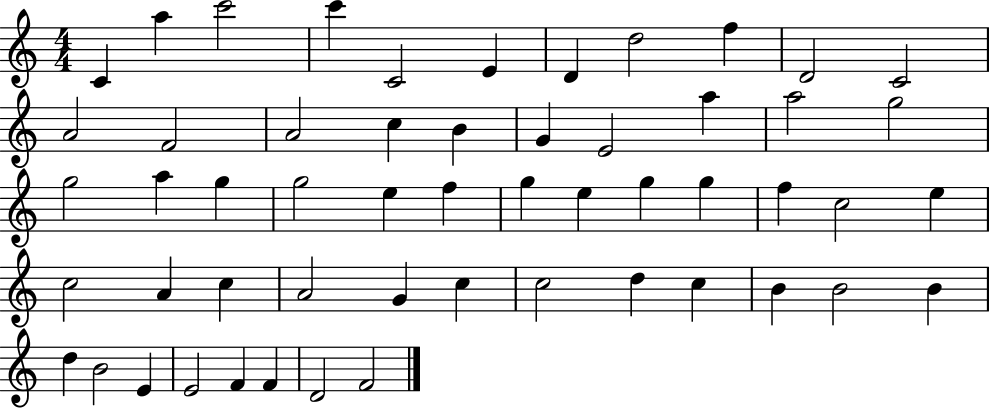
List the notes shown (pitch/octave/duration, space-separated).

C4/q A5/q C6/h C6/q C4/h E4/q D4/q D5/h F5/q D4/h C4/h A4/h F4/h A4/h C5/q B4/q G4/q E4/h A5/q A5/h G5/h G5/h A5/q G5/q G5/h E5/q F5/q G5/q E5/q G5/q G5/q F5/q C5/h E5/q C5/h A4/q C5/q A4/h G4/q C5/q C5/h D5/q C5/q B4/q B4/h B4/q D5/q B4/h E4/q E4/h F4/q F4/q D4/h F4/h